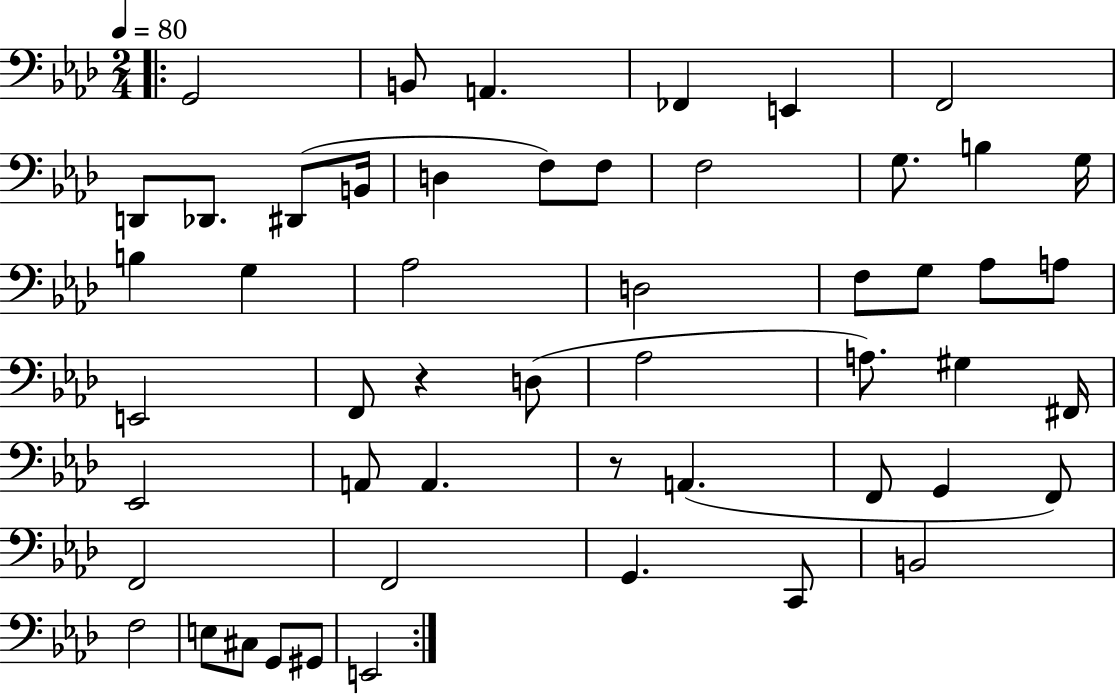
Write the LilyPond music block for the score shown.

{
  \clef bass
  \numericTimeSignature
  \time 2/4
  \key aes \major
  \tempo 4 = 80
  \repeat volta 2 { \bar ".|:" g,2 | b,8 a,4. | fes,4 e,4 | f,2 | \break d,8 des,8. dis,8( b,16 | d4 f8) f8 | f2 | g8. b4 g16 | \break b4 g4 | aes2 | d2 | f8 g8 aes8 a8 | \break e,2 | f,8 r4 d8( | aes2 | a8.) gis4 fis,16 | \break ees,2 | a,8 a,4. | r8 a,4.( | f,8 g,4 f,8) | \break f,2 | f,2 | g,4. c,8 | b,2 | \break f2 | e8 cis8 g,8 gis,8 | e,2 | }
}